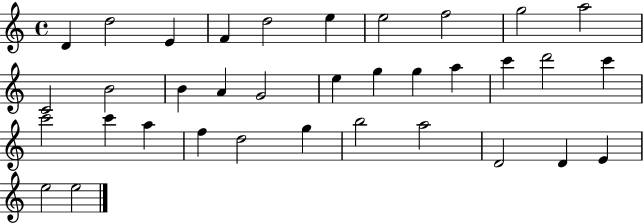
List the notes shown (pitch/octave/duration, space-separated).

D4/q D5/h E4/q F4/q D5/h E5/q E5/h F5/h G5/h A5/h C4/h B4/h B4/q A4/q G4/h E5/q G5/q G5/q A5/q C6/q D6/h C6/q C6/h C6/q A5/q F5/q D5/h G5/q B5/h A5/h D4/h D4/q E4/q E5/h E5/h